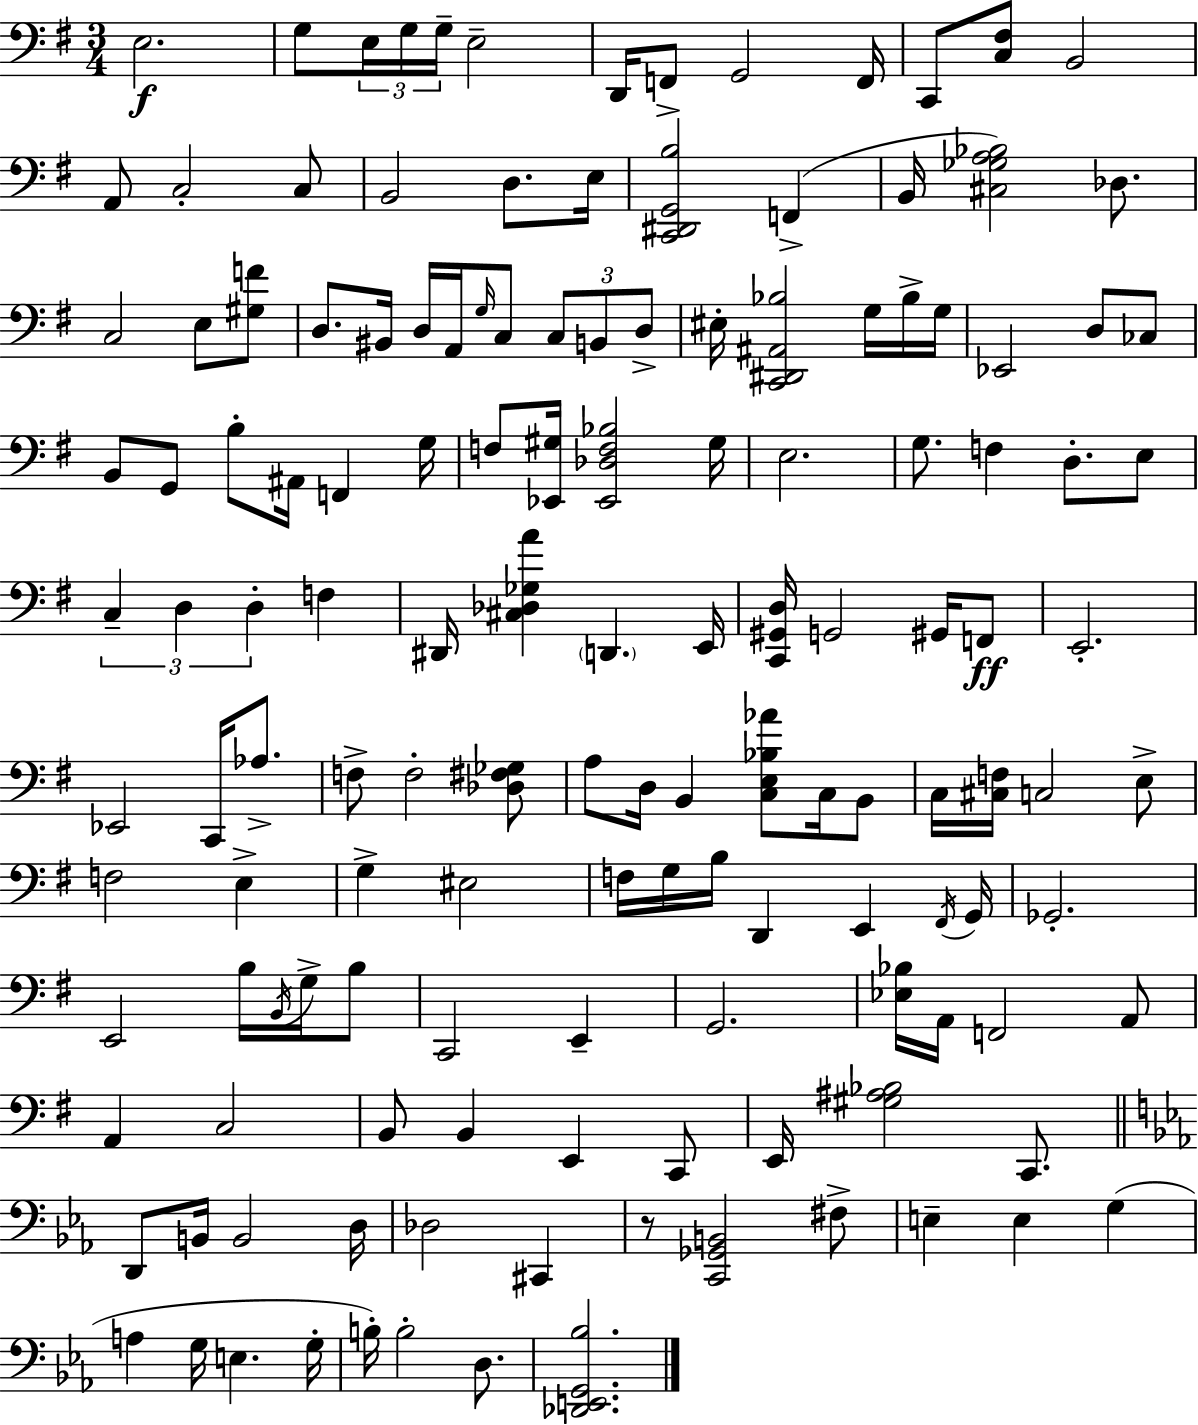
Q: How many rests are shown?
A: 1